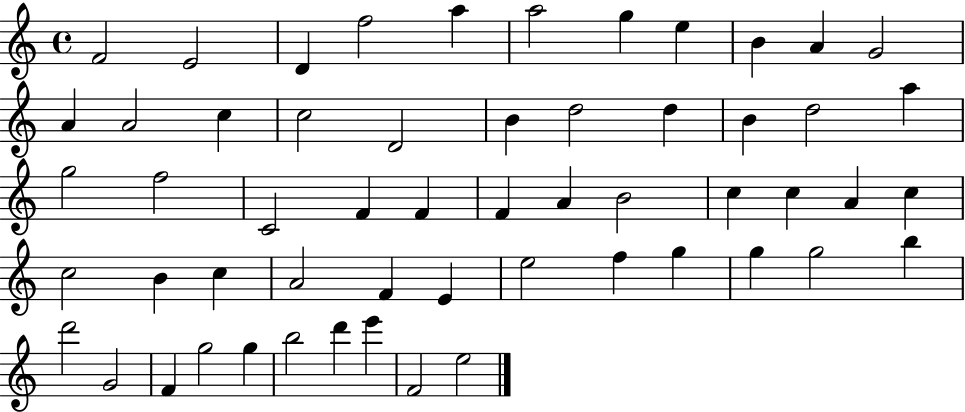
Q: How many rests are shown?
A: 0